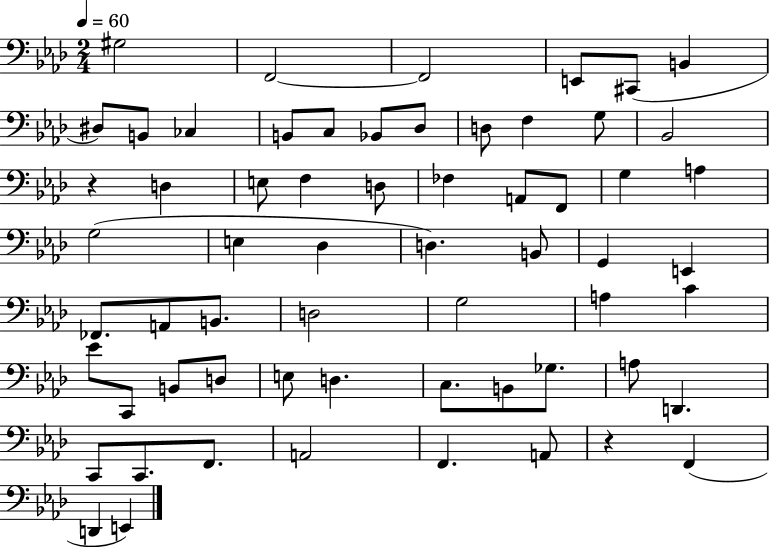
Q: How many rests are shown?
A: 2